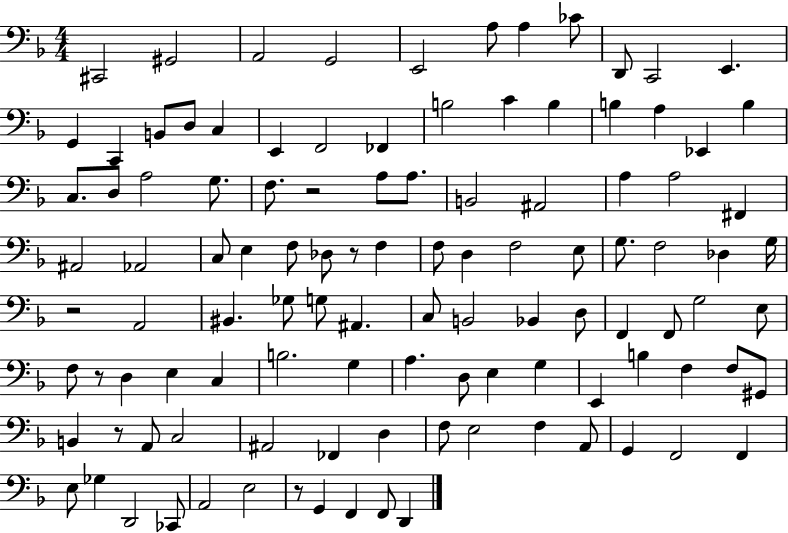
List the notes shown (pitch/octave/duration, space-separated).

C#2/h G#2/h A2/h G2/h E2/h A3/e A3/q Cb4/e D2/e C2/h E2/q. G2/q C2/q B2/e D3/e C3/q E2/q F2/h Fb2/q B3/h C4/q B3/q B3/q A3/q Eb2/q B3/q C3/e. D3/e A3/h G3/e. F3/e. R/h A3/e A3/e. B2/h A#2/h A3/q A3/h F#2/q A#2/h Ab2/h C3/e E3/q F3/e Db3/e R/e F3/q F3/e D3/q F3/h E3/e G3/e. F3/h Db3/q G3/s R/h A2/h B#2/q. Gb3/e G3/e A#2/q. C3/e B2/h Bb2/q D3/e F2/q F2/e G3/h E3/e F3/e R/e D3/q E3/q C3/q B3/h. G3/q A3/q. D3/e E3/q G3/q E2/q B3/q F3/q F3/e G#2/e B2/q R/e A2/e C3/h A#2/h Fb2/q D3/q F3/e E3/h F3/q A2/e G2/q F2/h F2/q E3/e Gb3/q D2/h Cb2/e A2/h E3/h R/e G2/q F2/q F2/e D2/q